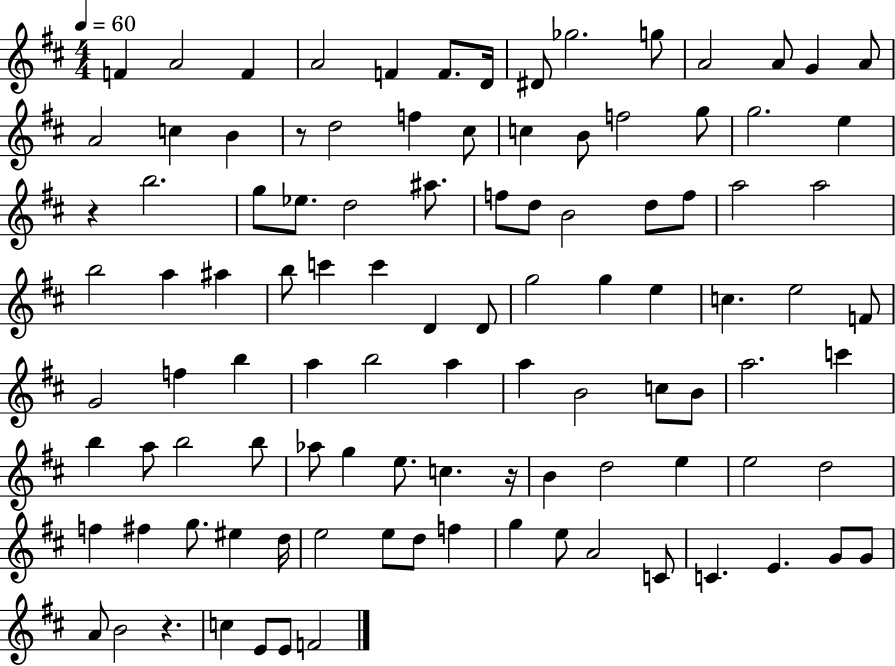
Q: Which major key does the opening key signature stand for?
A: D major